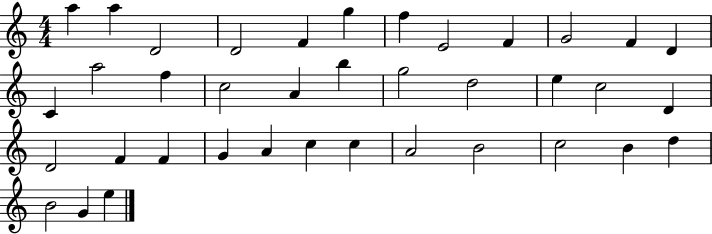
{
  \clef treble
  \numericTimeSignature
  \time 4/4
  \key c \major
  a''4 a''4 d'2 | d'2 f'4 g''4 | f''4 e'2 f'4 | g'2 f'4 d'4 | \break c'4 a''2 f''4 | c''2 a'4 b''4 | g''2 d''2 | e''4 c''2 d'4 | \break d'2 f'4 f'4 | g'4 a'4 c''4 c''4 | a'2 b'2 | c''2 b'4 d''4 | \break b'2 g'4 e''4 | \bar "|."
}